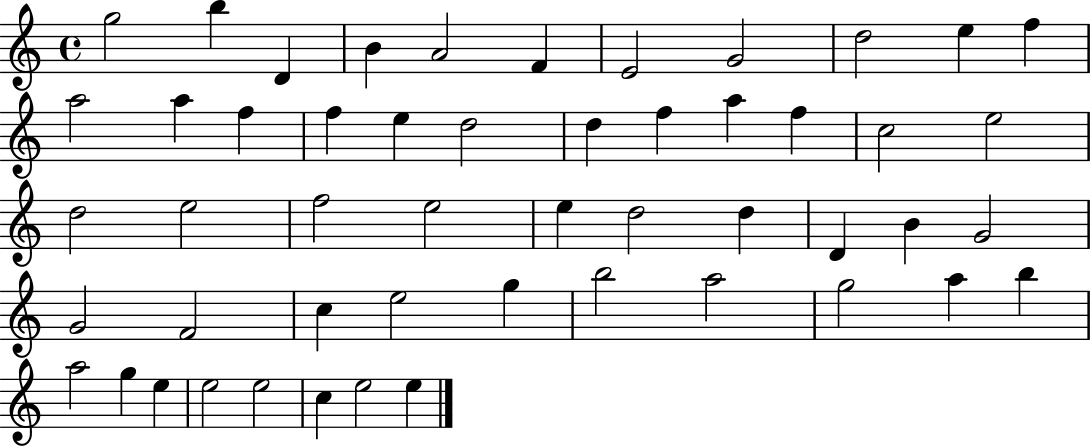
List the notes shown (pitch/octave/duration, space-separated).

G5/h B5/q D4/q B4/q A4/h F4/q E4/h G4/h D5/h E5/q F5/q A5/h A5/q F5/q F5/q E5/q D5/h D5/q F5/q A5/q F5/q C5/h E5/h D5/h E5/h F5/h E5/h E5/q D5/h D5/q D4/q B4/q G4/h G4/h F4/h C5/q E5/h G5/q B5/h A5/h G5/h A5/q B5/q A5/h G5/q E5/q E5/h E5/h C5/q E5/h E5/q